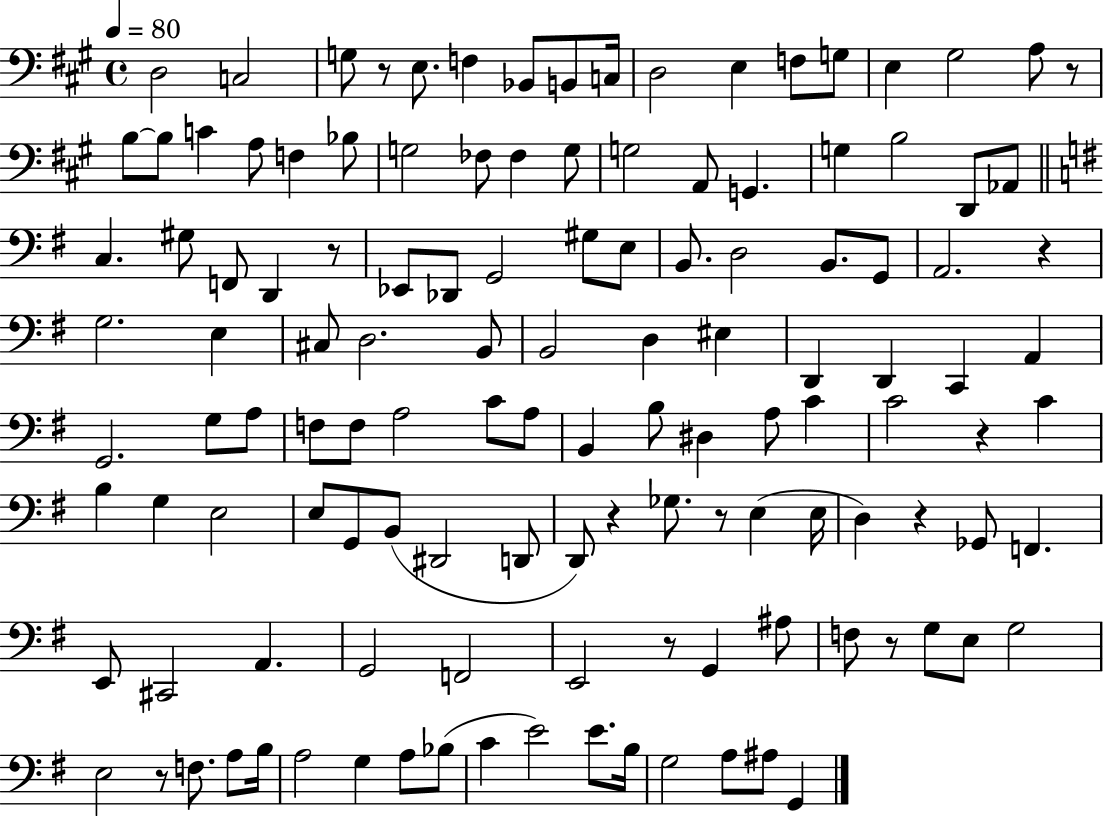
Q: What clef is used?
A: bass